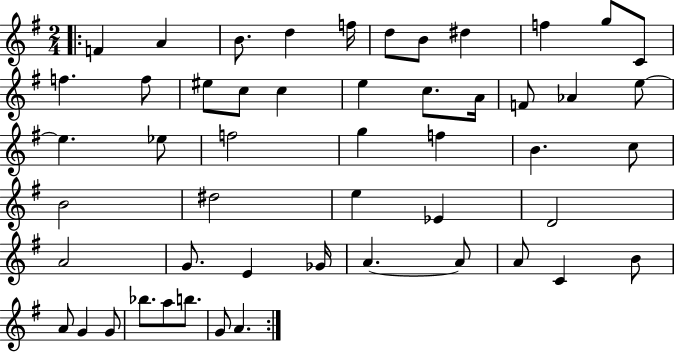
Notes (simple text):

F4/q A4/q B4/e. D5/q F5/s D5/e B4/e D#5/q F5/q G5/e C4/e F5/q. F5/e E#5/e C5/e C5/q E5/q C5/e. A4/s F4/e Ab4/q E5/e E5/q. Eb5/e F5/h G5/q F5/q B4/q. C5/e B4/h D#5/h E5/q Eb4/q D4/h A4/h G4/e. E4/q Gb4/s A4/q. A4/e A4/e C4/q B4/e A4/e G4/q G4/e Bb5/e. A5/e B5/e. G4/e A4/q.